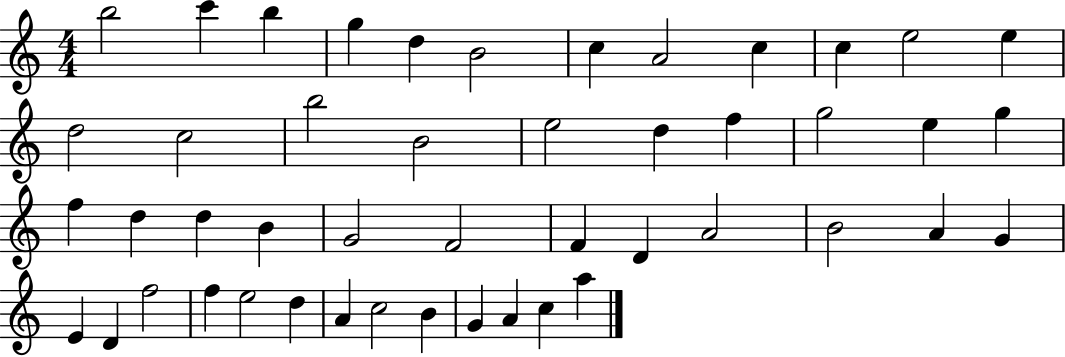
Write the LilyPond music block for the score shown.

{
  \clef treble
  \numericTimeSignature
  \time 4/4
  \key c \major
  b''2 c'''4 b''4 | g''4 d''4 b'2 | c''4 a'2 c''4 | c''4 e''2 e''4 | \break d''2 c''2 | b''2 b'2 | e''2 d''4 f''4 | g''2 e''4 g''4 | \break f''4 d''4 d''4 b'4 | g'2 f'2 | f'4 d'4 a'2 | b'2 a'4 g'4 | \break e'4 d'4 f''2 | f''4 e''2 d''4 | a'4 c''2 b'4 | g'4 a'4 c''4 a''4 | \break \bar "|."
}